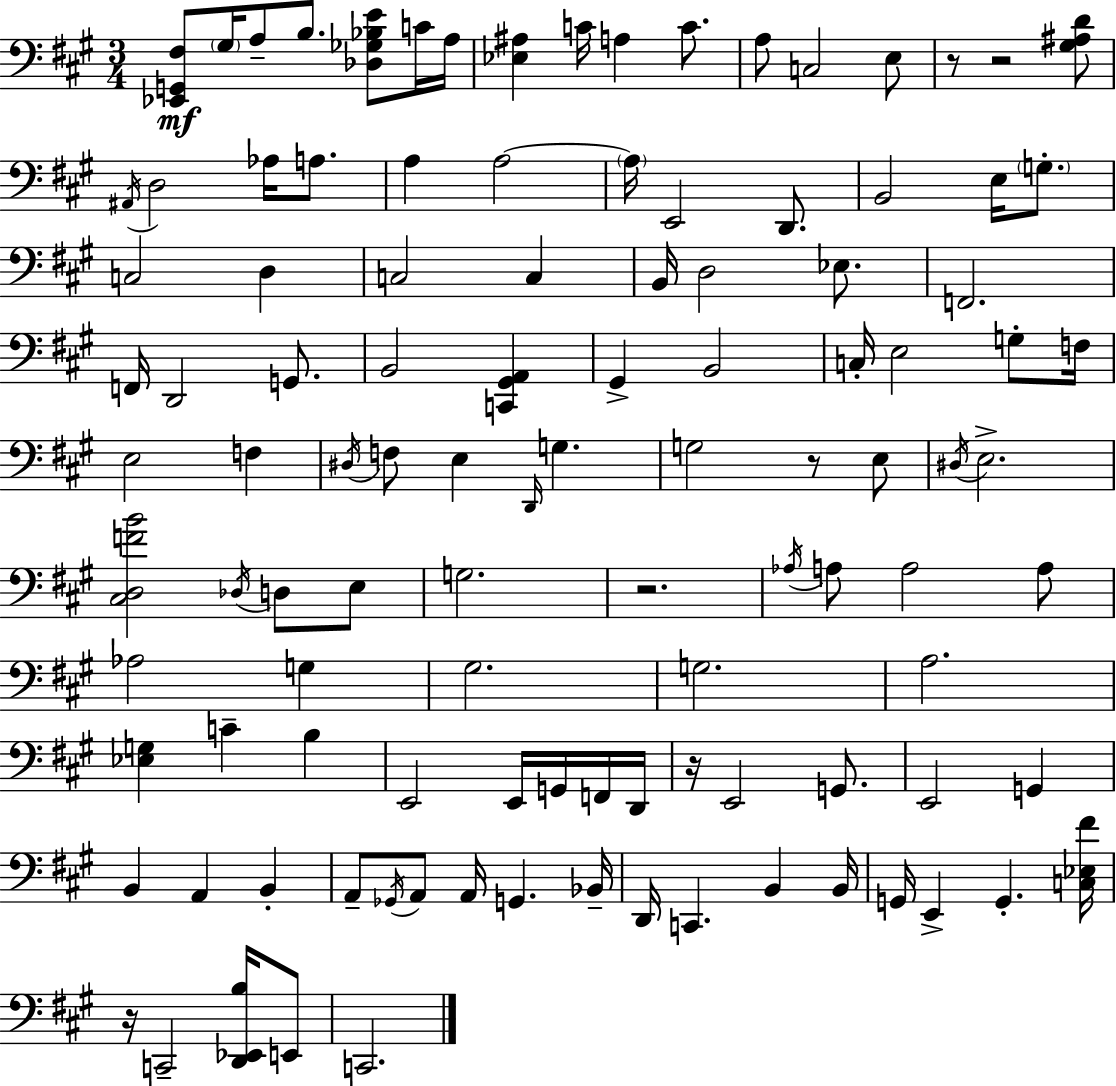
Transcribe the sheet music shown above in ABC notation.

X:1
T:
M:3/4
L:1/8
K:A clef=bass
!mf![_E,,=G,,F,] ^G,/2 !tenuto!A, B,3/2 [_D,_G,_B,=E] =C/2 A,/2 | [_E,^A,]2 =C/2 =A,2 =C3/2 | A, =C,4 E, | z z4 [G,^A,D] |
{/^A,,/2} D,4 _A,/2 =A,3/2 | A,2 A,4- | A,/2 E,,4 D,,3/2 | B,,4 E,/2 .=G,3/2 |
=C,4 D,2 | =C,4 =C,2 | B,,/2 D,4 _E,3/2 | =F,,6 |
=F,,/2 D,,4 =G,,3/2 | B,,4 [=C,,G,,A,,]2 | !accent!G,,2 B,,4 | .=C,/2 E,4 .=G, =F,/2 |
E,4 =F,2 | {/^D,/2} =F, E,2 {=D,,/2} =G,3 | =G,4 z E, | {/^D,/2} !accent!E,6 |
[C,D,=FB]4 {/_D,/2} =D, E, | =G,6 | z6 | {/_A,/2} =A, =A,4 =A, |
_A,4 =G,2 | G,6 | =G,6 | A,6 |
[_E,=G,]2 !tenuto!=C2 B,2 | E,,4 E,,/2 =G,,/2 =F,,/2 D,,/2 | z/2 E,,4 =G,,3/2 | E,,4 =G,,2 |
B,,2 A,,2 .B,,2 | !tenuto!A,, {/_G,,/2} A,, A,,/2 =G,,3 !tenuto!_B,,/2 | D,,/2 =C,,3 B,,2 B,,/2 | =G,,/2 !accent!E,,2 .=G,,3 [=C,_E,F]/2 |
z/2 !tenuto!=C,,4 [D,,_E,,B,]/2 =E,, | =C,,6 |]